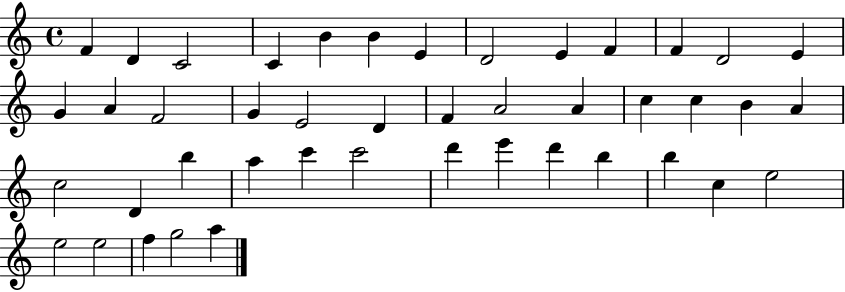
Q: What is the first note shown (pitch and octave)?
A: F4